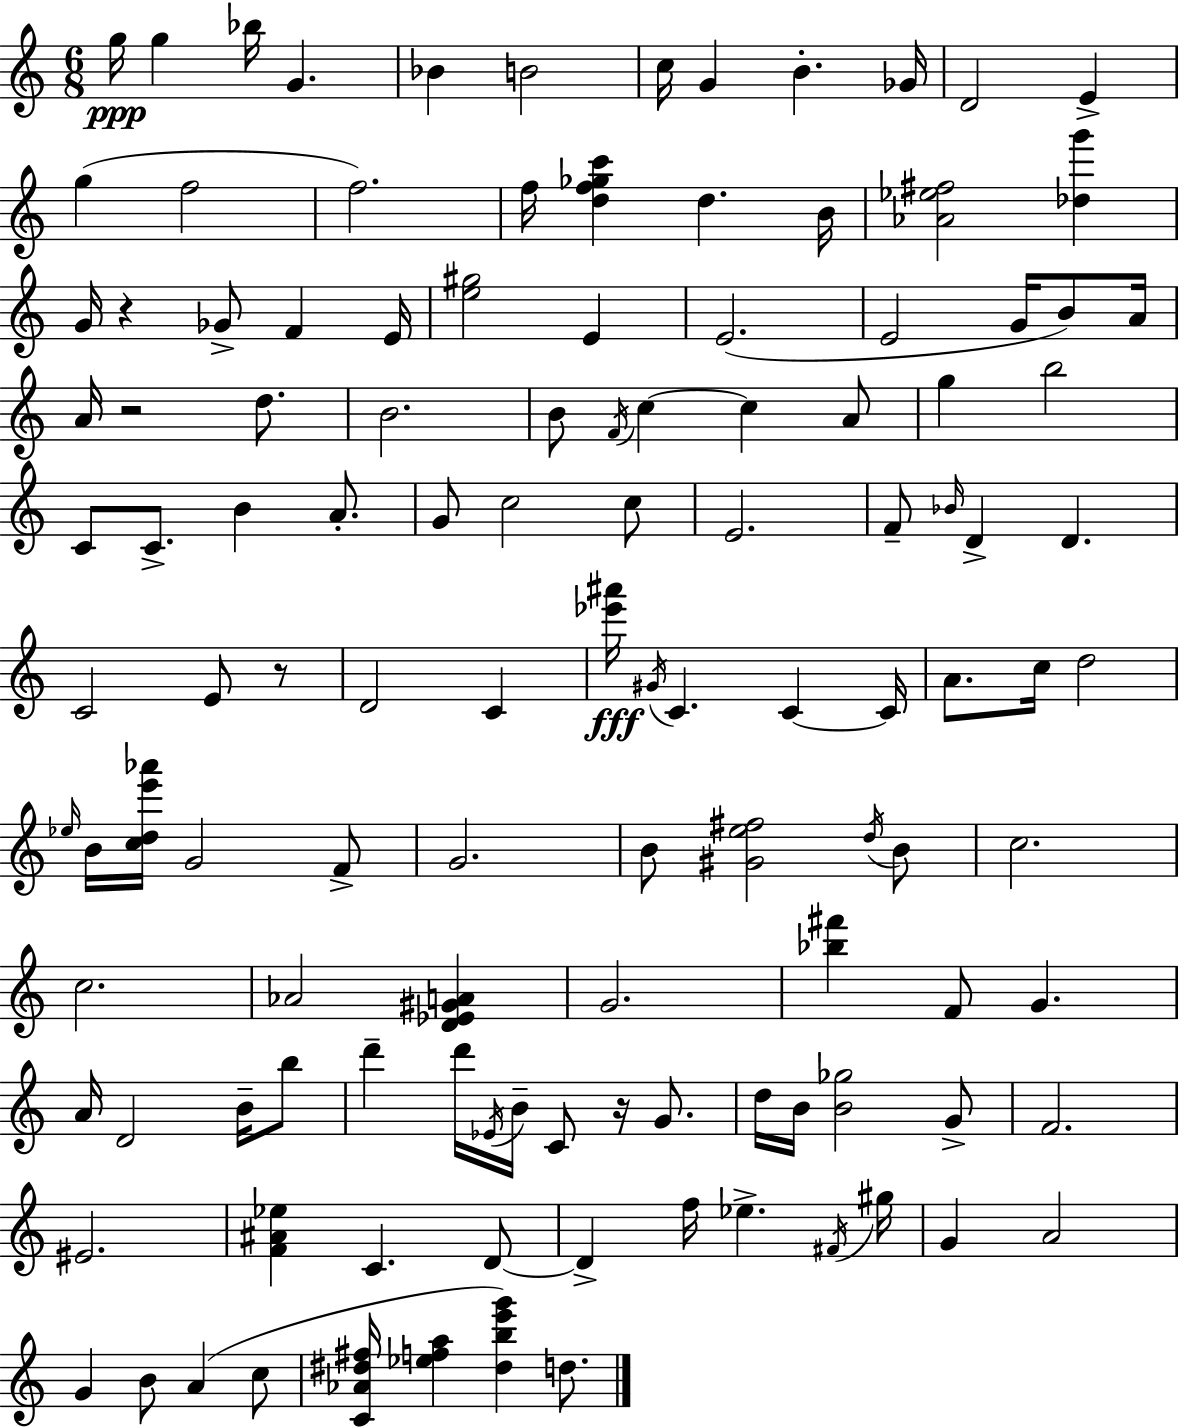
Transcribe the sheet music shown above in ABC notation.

X:1
T:
M:6/8
L:1/8
K:C
!ppp!g/2 g2 _b/2 G3 | _B2 =B4 | c/2 G2 .B3 _G/2 | D4 !accent!E2 |
(g2 f4 | f6) | f/2 [df_gc']2 d3 B/2 | [_A_e^f]4 [_dg']2 |
G/2 z2 !accent!_G F2 E/2 | [e^g]4 E2 | (E6 | E4 G/2 B) A/2 |
A/2 z4 d3/2 | B6 | B {/F/2} c2- c2 A | g2 b4 |
C !accent!C3/2 B2 .A3/2 | G c4 c | E6 | !tenuto!F {_B/2} !accent!D2 D3 |
C4 E z | D4 C2 | !fff![_e'^a']/2 {/^G/2} C3 C2- C/2 | A3/2 c/2 d4 |
{_e/2} B/2 [cd=e'_a']/2 G4 !accent!F | G6 | B [^Ge^f]4 {/d/2} B | c6 |
c6 | _A4 [D_E^G=A]2 | G6 | [_b^f']2 =F G3 |
A/2 D4 !tenuto!B/2 b | !tenuto!d'2 d'/2 {/_E/2} !tenuto!B/2 C z/2 G3/2 | d/2 B/2 [B_g]4 !accent!=G | F6 |
^E6 | [F^A_e]2 C3 D- | !accent!D2 f/2 !accent!_e3 {/^F/2} ^g/2 | G2 A4 |
G2 B (A2 c | [C_A^d^f]/2 [_e=f=a]2 [^db=e'g']2) =d3/2 |]